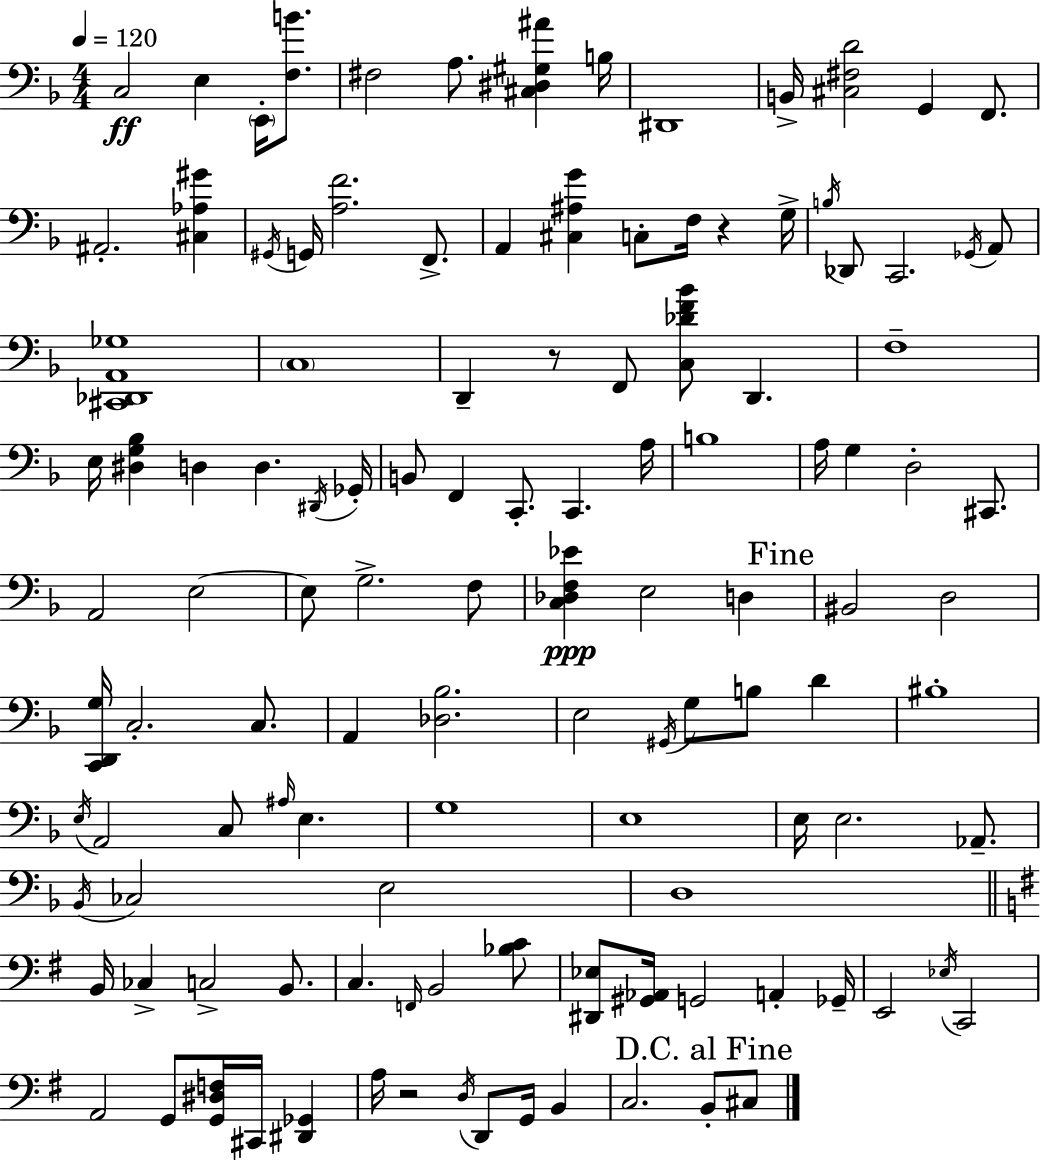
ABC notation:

X:1
T:
M:4/4
L:1/8
Q:1/4=120
K:F clef=bass
!ff!C,4 E,2 .E,,/2 [F,=B]3/2 | ^F,4 A,3/2 [^C,^D,^G,^A]2 =B,/2 | ^D,,8 | !accent!=B,,/2 [^C,^F,D]4 G,,2 =F,,3/2 |
.^A,,6 [^C,_A,^G]2 | {/^G,,/2} =G,,/2 [A,F]6 !accent!F,,3/2 | A,,2 [^C,^A,G]2 .=C, F,/2 z2 !accent!G,/2 | {/=B,/2} _D,, C,,6 {/_G,,/2} A,, |
[^C,,_D,,A,,_G,]8 | C,8 | !tenuto!D,,2 z F,, [C,_DFB] =D,,3 | !tenuto!F,8 |
E,/2 [^D,G,B,]2 =D,2 =D,3 {/^D,,/2} ._G,,/2 | =B,, F,,2 .C,,3/2 C,,3 A,/2 | =B,8 | A,/2 G,2 .D,4 ^C,,3/2 |
A,,4 E,4- | E, !accent!G,6 F, | !ppp![C,_D,F,_E]2 =E,4 =D,2 "^Fine"| ^B,,4 D,4 |
[C,,D,,G,]/2 .C,6 C,3/2 | A,,2 [_D,B,]6 | E,4 {/^G,,/2} =G, =B, D2 | .^B,8 |
{/E,/2} A,,4 C, {^A,/2} E,3 | G,8 | E,8 | E,/2 E,6 !tenuto!_A,,3/2 |
{/B,,/2} _C,4 E,4 | D,8 ||
K:G clef=bass
B,,/2 !accent!_C,2 !accent!=C,4 B,,3/2 | C,3 {=F,,/2} B,,4 [_B,C] | [^D,,_E,] [^G,,_A,,]/2 =G,,4 .=A,,2 !tenuto!_G,,/2 | E,,4 {/_E,/2} C,,4 |
A,,4 G,, [G,,^D,=F,]/2 ^C,,/2 [^D,,_G,,]2 | A,/2 z4 {/D,/2} D,, G,,/2 B,,2 | C,6 .B,, ^C, "^D.C. al Fine"|]